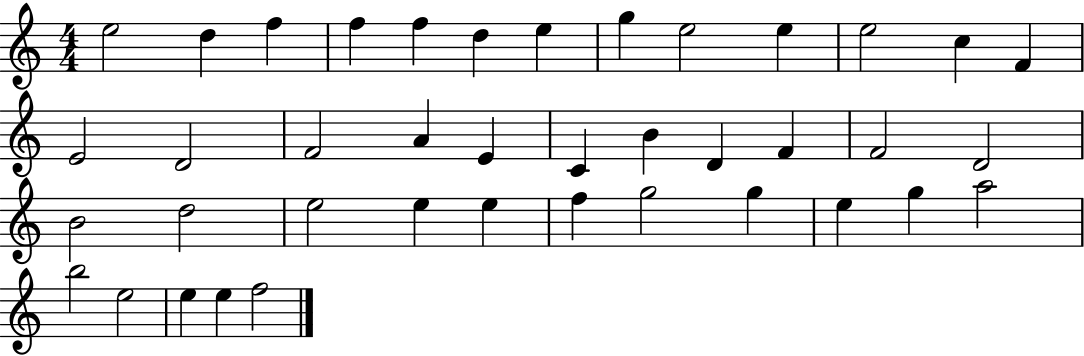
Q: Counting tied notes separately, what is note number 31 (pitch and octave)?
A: G5